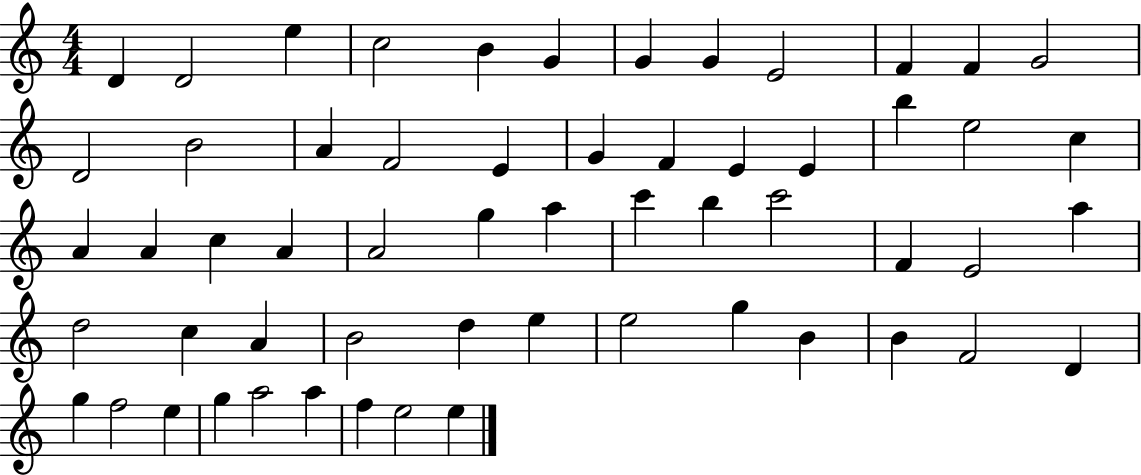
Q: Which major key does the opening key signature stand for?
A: C major